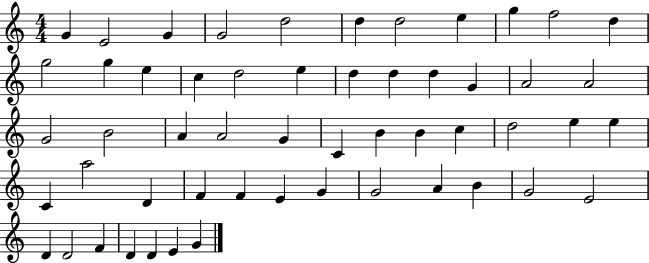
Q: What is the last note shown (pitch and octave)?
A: G4